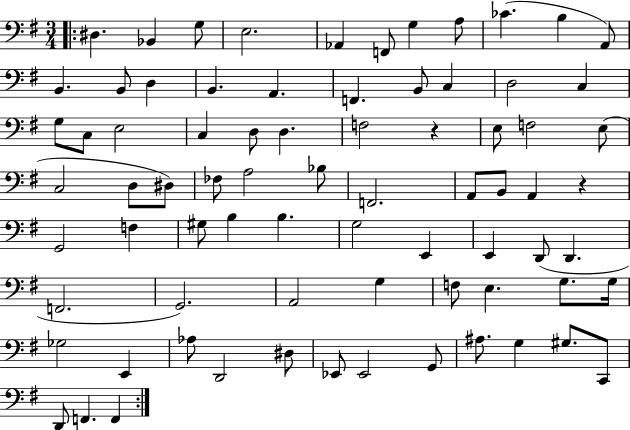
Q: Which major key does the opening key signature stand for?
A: G major